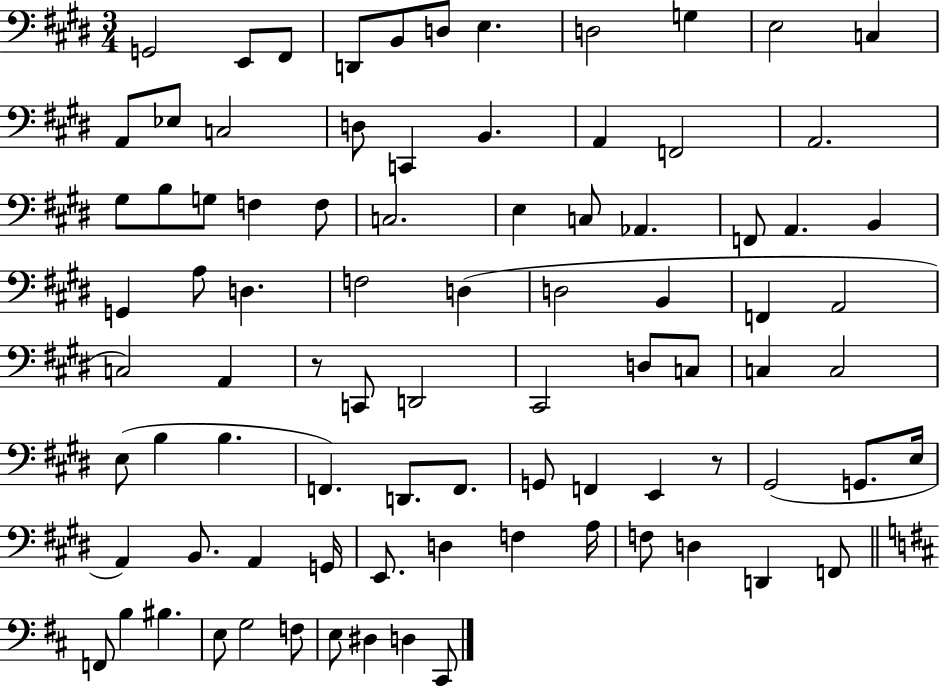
X:1
T:
M:3/4
L:1/8
K:E clef=bass
=G,,4 E,, F,, | =D,, B,, =D, E,3 | =D,4 =G,2 | E,4 =C,2 |
A,, _E, =C,4 | =D, =C,,2 B,,3 | A,,2 =F,,4 | A,,6 |
G, B, =G, =F,2 =F, | =C,6 | E,2 =C, _A,,3 | =F,, A,,3 B,,2 |
=G,,2 A, =D,3 | =F,4 (=D,2 | =D,4 B,,2 | =F,,2 A,,4 |
=C,4) A,,2 | z =C,, =D,,4 | C,,4 =D, =C, | =C,2 =C,4 |
(E, B,2 B,3 | =F,,3) =D,,3/2 =F,,3/2 | =G,, =F,,2 E,,2 z | (G,,4 =G,,3/2 E,/2 |
A,,2) B,,3/2 A,,2 =G,,/2 | E,,3/2 =D,2 =F,2 A,/2 | =F, =D,2 =D,,2 =F,, ||
K:D clef=bass
=F,, B,2 ^B,3 | E, G,4 =F, | E, ^D,2 =D,2 C,, |]